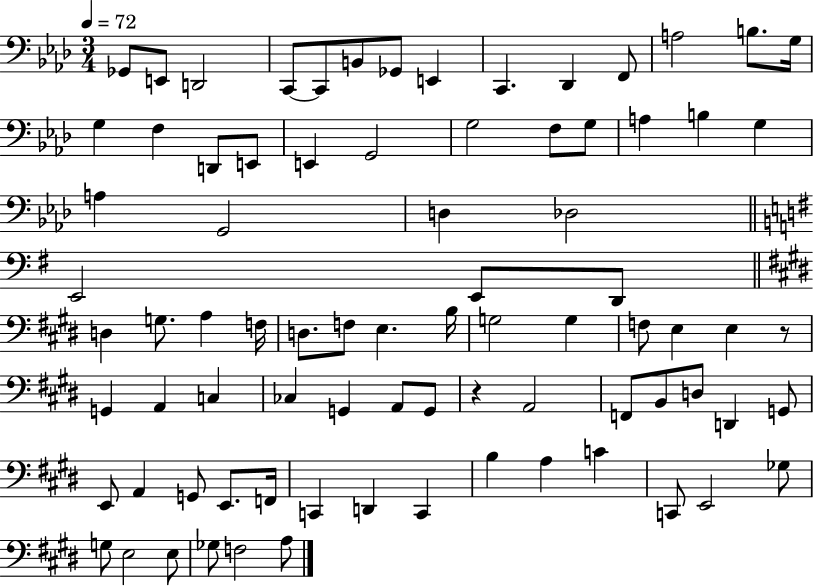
{
  \clef bass
  \numericTimeSignature
  \time 3/4
  \key aes \major
  \tempo 4 = 72
  ges,8 e,8 d,2 | c,8~ c,8 b,8 ges,8 e,4 | c,4. des,4 f,8 | a2 b8. g16 | \break g4 f4 d,8 e,8 | e,4 g,2 | g2 f8 g8 | a4 b4 g4 | \break a4 g,2 | d4 des2 | \bar "||" \break \key e \minor e,2 e,8 d,8 | \bar "||" \break \key e \major d4 g8. a4 f16 | d8. f8 e4. b16 | g2 g4 | f8 e4 e4 r8 | \break g,4 a,4 c4 | ces4 g,4 a,8 g,8 | r4 a,2 | f,8 b,8 d8 d,4 g,8 | \break e,8 a,4 g,8 e,8. f,16 | c,4 d,4 c,4 | b4 a4 c'4 | c,8 e,2 ges8 | \break g8 e2 e8 | ges8 f2 a8 | \bar "|."
}